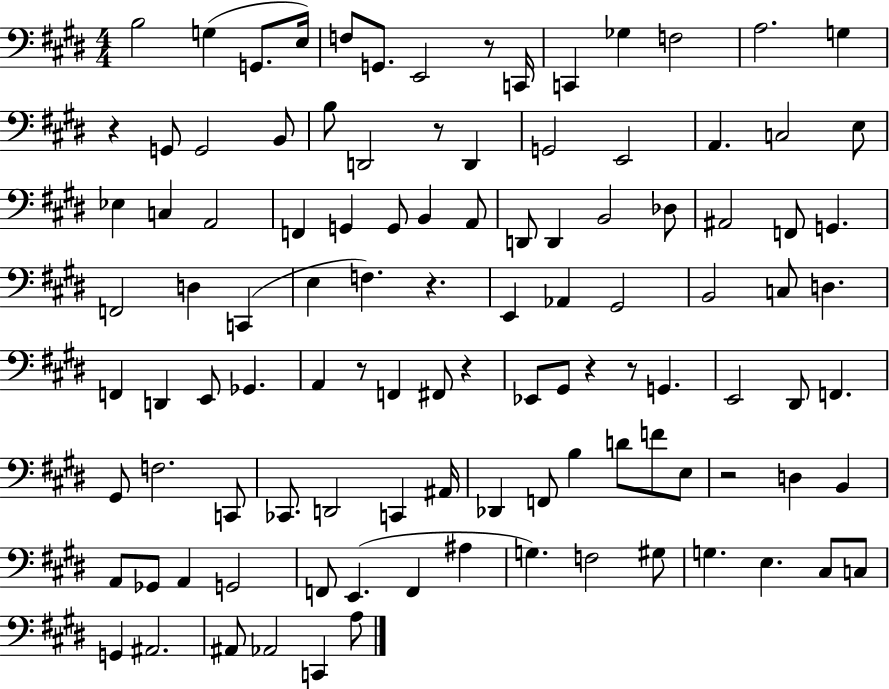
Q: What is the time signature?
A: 4/4